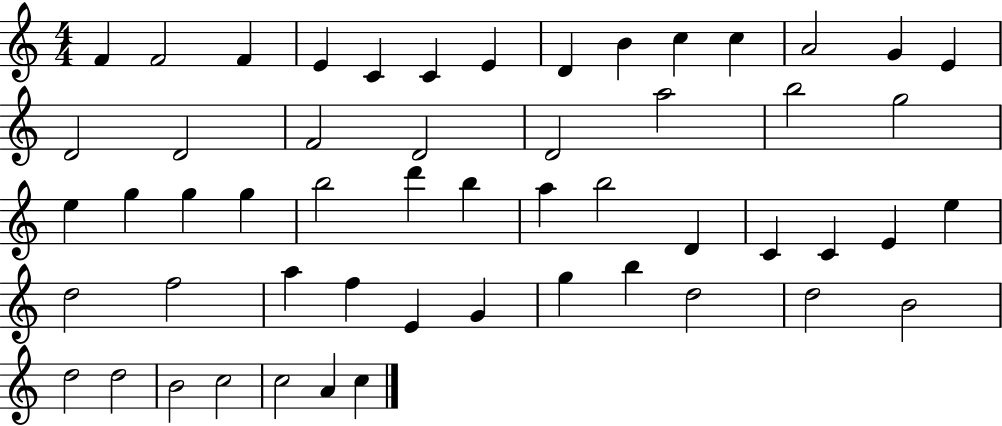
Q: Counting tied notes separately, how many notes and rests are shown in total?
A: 54